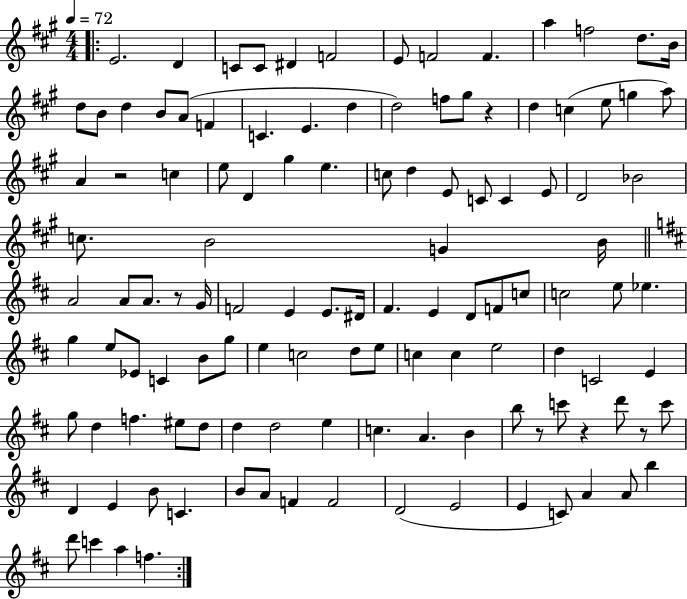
E4/h. D4/q C4/e C4/e D#4/q F4/h E4/e F4/h F4/q. A5/q F5/h D5/e. B4/s D5/e B4/e D5/q B4/e A4/e F4/q C4/q. E4/q. D5/q D5/h F5/e G#5/e R/q D5/q C5/q E5/e G5/q A5/e A4/q R/h C5/q E5/e D4/q G#5/q E5/q. C5/e D5/q E4/e C4/e C4/q E4/e D4/h Bb4/h C5/e. B4/h G4/q B4/s A4/h A4/e A4/e. R/e G4/s F4/h E4/q E4/e. D#4/s F#4/q. E4/q D4/e F4/e C5/e C5/h E5/e Eb5/q. G5/q E5/e Eb4/e C4/q B4/e G5/e E5/q C5/h D5/e E5/e C5/q C5/q E5/h D5/q C4/h E4/q G5/e D5/q F5/q. E#5/e D5/e D5/q D5/h E5/q C5/q. A4/q. B4/q B5/e R/e C6/e R/q D6/e R/e C6/e D4/q E4/q B4/e C4/q. B4/e A4/e F4/q F4/h D4/h E4/h E4/q C4/e A4/q A4/e B5/q D6/e C6/q A5/q F5/q.